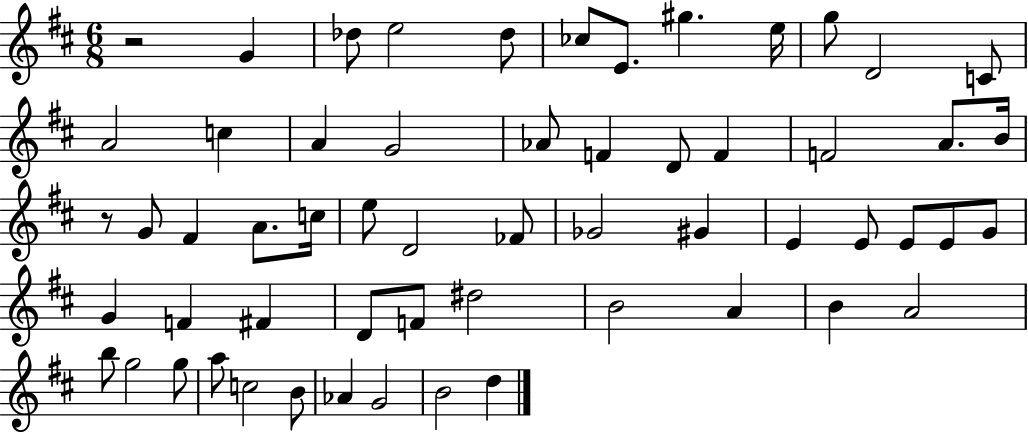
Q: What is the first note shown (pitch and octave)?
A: G4